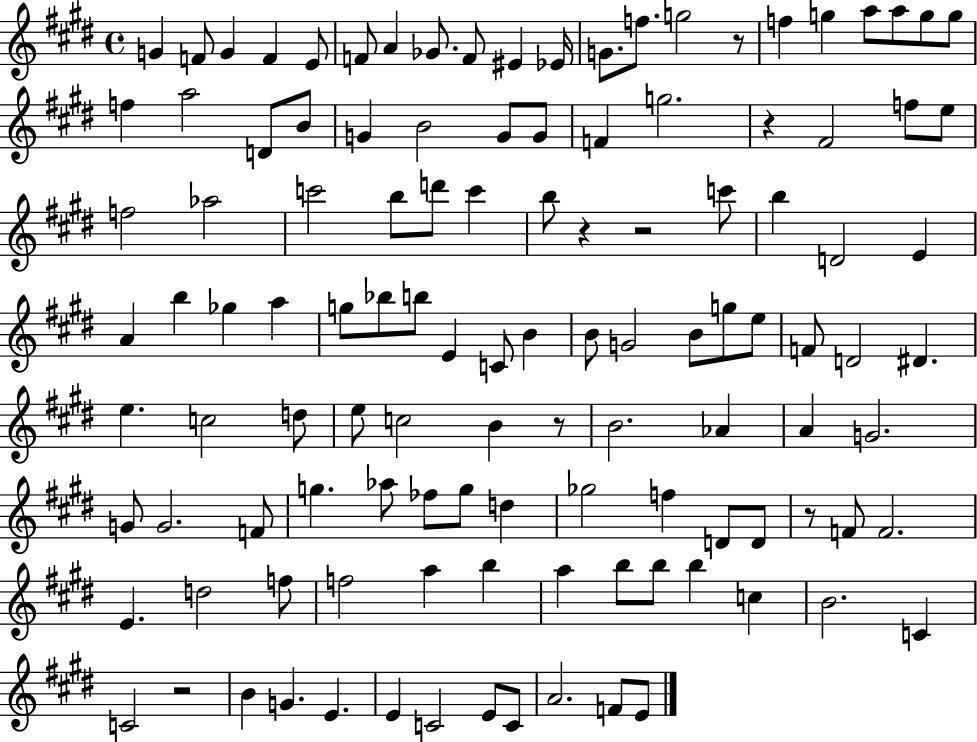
{
  \clef treble
  \time 4/4
  \defaultTimeSignature
  \key e \major
  g'4 f'8 g'4 f'4 e'8 | f'8 a'4 ges'8. f'8 eis'4 ees'16 | g'8. f''8. g''2 r8 | f''4 g''4 a''8 a''8 g''8 g''8 | \break f''4 a''2 d'8 b'8 | g'4 b'2 g'8 g'8 | f'4 g''2. | r4 fis'2 f''8 e''8 | \break f''2 aes''2 | c'''2 b''8 d'''8 c'''4 | b''8 r4 r2 c'''8 | b''4 d'2 e'4 | \break a'4 b''4 ges''4 a''4 | g''8 bes''8 b''8 e'4 c'8 b'4 | b'8 g'2 b'8 g''8 e''8 | f'8 d'2 dis'4. | \break e''4. c''2 d''8 | e''8 c''2 b'4 r8 | b'2. aes'4 | a'4 g'2. | \break g'8 g'2. f'8 | g''4. aes''8 fes''8 g''8 d''4 | ges''2 f''4 d'8 d'8 | r8 f'8 f'2. | \break e'4. d''2 f''8 | f''2 a''4 b''4 | a''4 b''8 b''8 b''4 c''4 | b'2. c'4 | \break c'2 r2 | b'4 g'4. e'4. | e'4 c'2 e'8 c'8 | a'2. f'8 e'8 | \break \bar "|."
}